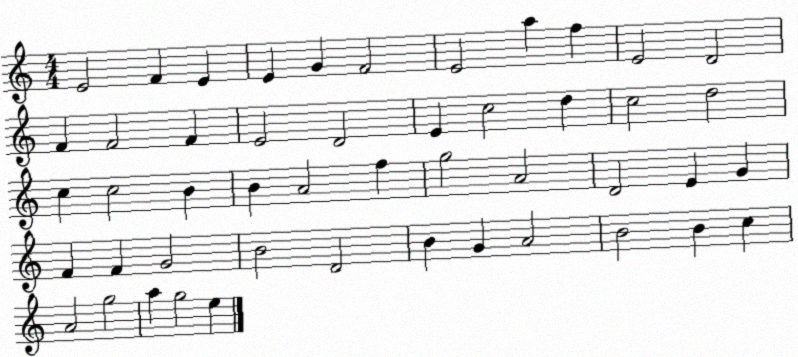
X:1
T:
M:4/4
L:1/8
K:C
E4 F2 E2 | E2 G2 F4 | E4 a2 f2 | E4 D4 |
F2 F4 F2 | E4 D4 | E2 c4 d2 | c4 d4 |
c2 c4 B2 | B2 A4 f2 | g4 A4 | D4 E2 G2 |
F2 F2 G4 | B4 D4 | B2 G2 A4 | B4 B2 c2 |
A4 g4 | a2 g4 e2 |]